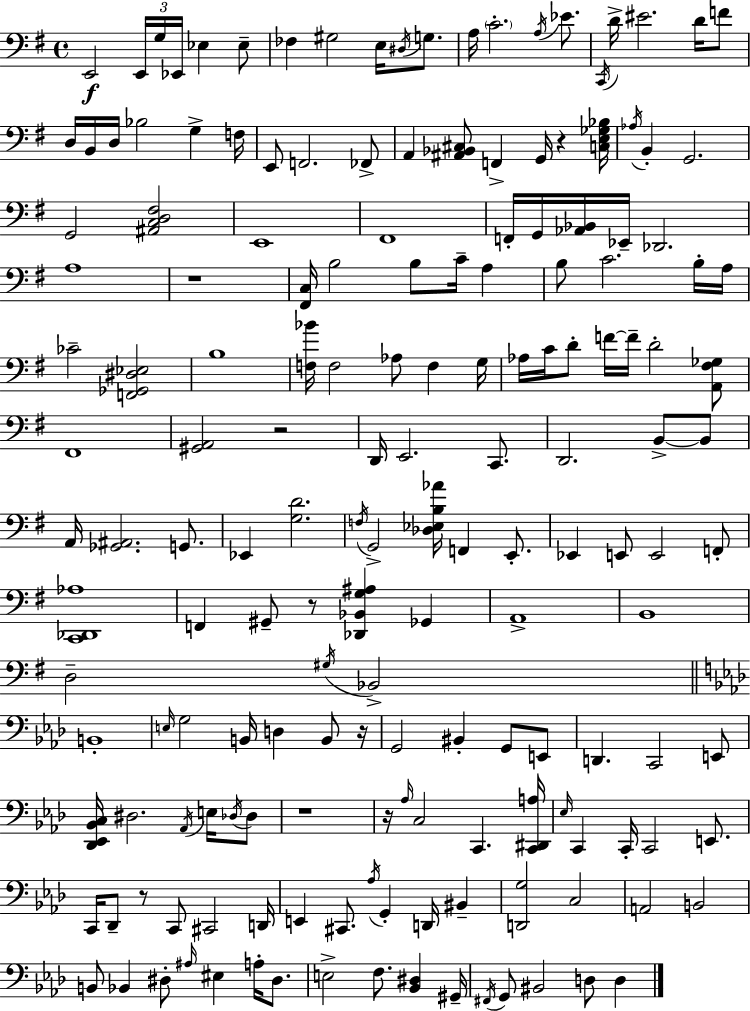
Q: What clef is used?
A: bass